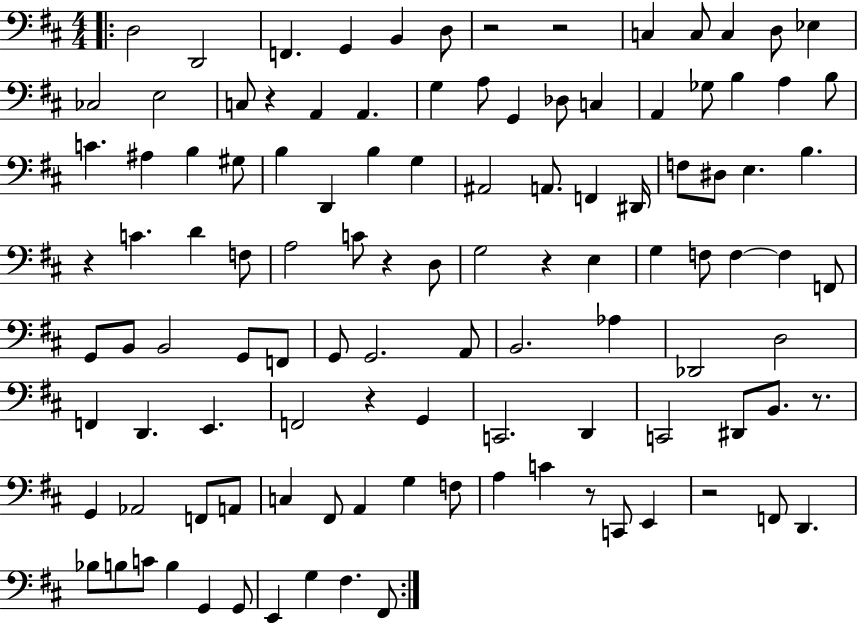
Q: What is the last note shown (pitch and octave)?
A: F#2